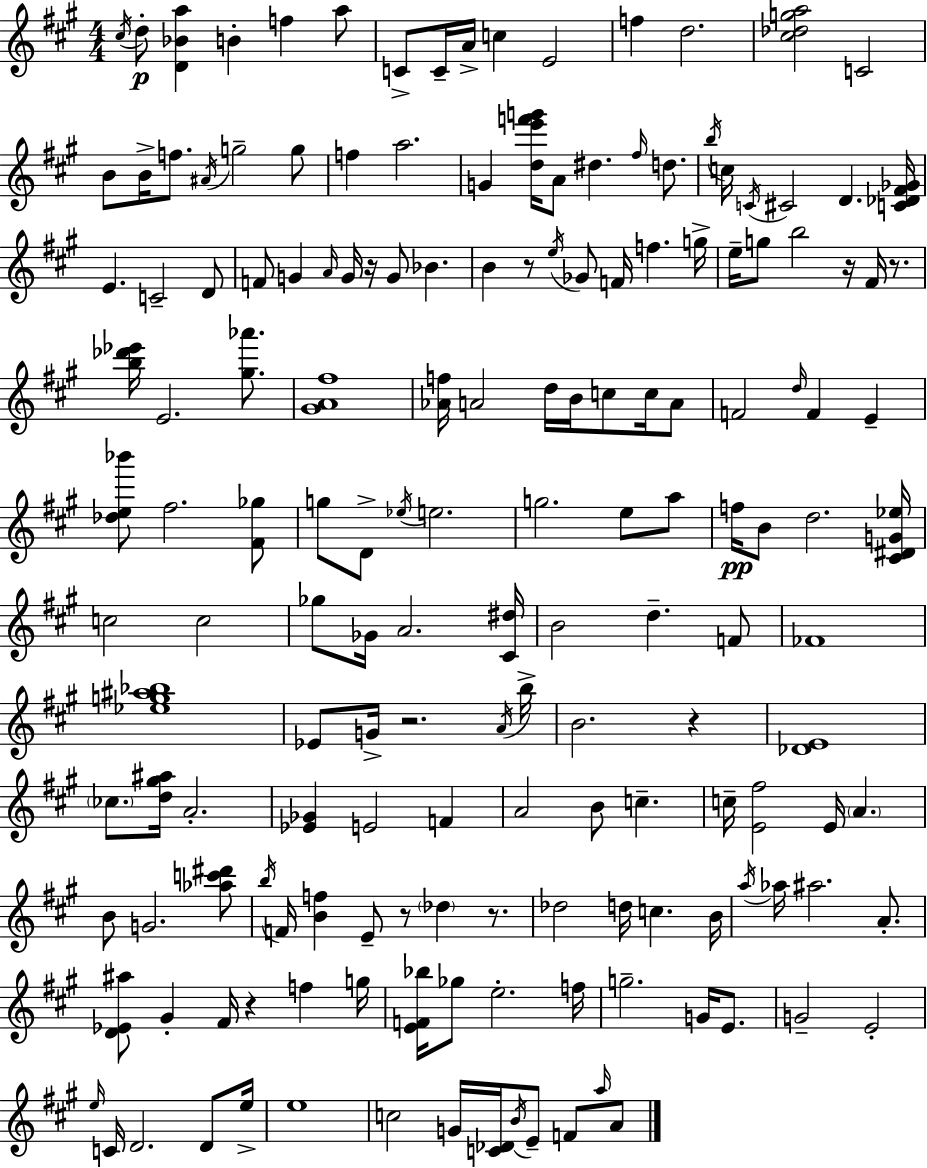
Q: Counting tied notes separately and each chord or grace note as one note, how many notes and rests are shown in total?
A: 166